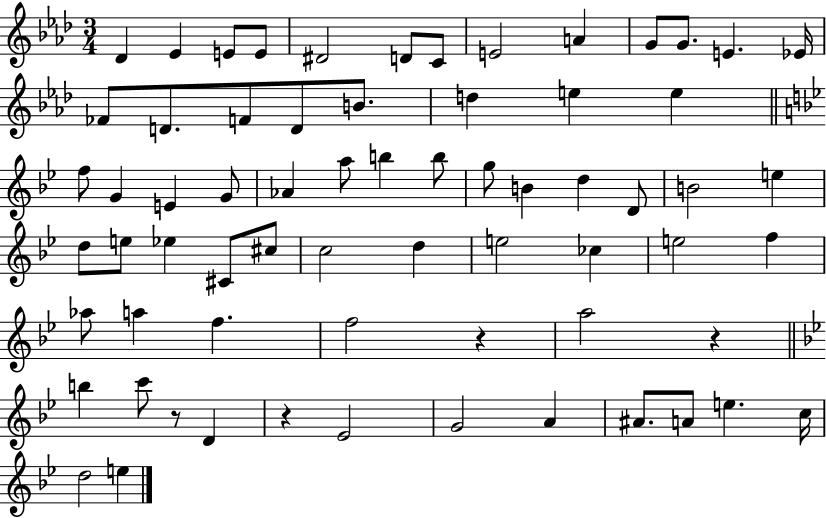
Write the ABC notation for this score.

X:1
T:
M:3/4
L:1/8
K:Ab
D2 E2 =E =E | ^D4 =D C | =E4 =A2 | G G3/2 =E3 _E/2 |
_F =D3/2 =F =D =B3/2 | =d2 =e2 =e2 ||
K:Bb
f G2 =E2 G | _A2 =a =b2 =b | g =B2 d2 D | =B4 =e2 |
d =e _e2 ^C ^c | c4 d2 | =e4 _c2 | =e4 f2 |
_a =a2 f3 | f4 z2 | a4 z2 ||
K:Gm
=b2 c' z D2 | z2 E4 | G4 A2 | ^A3/2 =A =e3 c/2 |
d4 =e2 |]